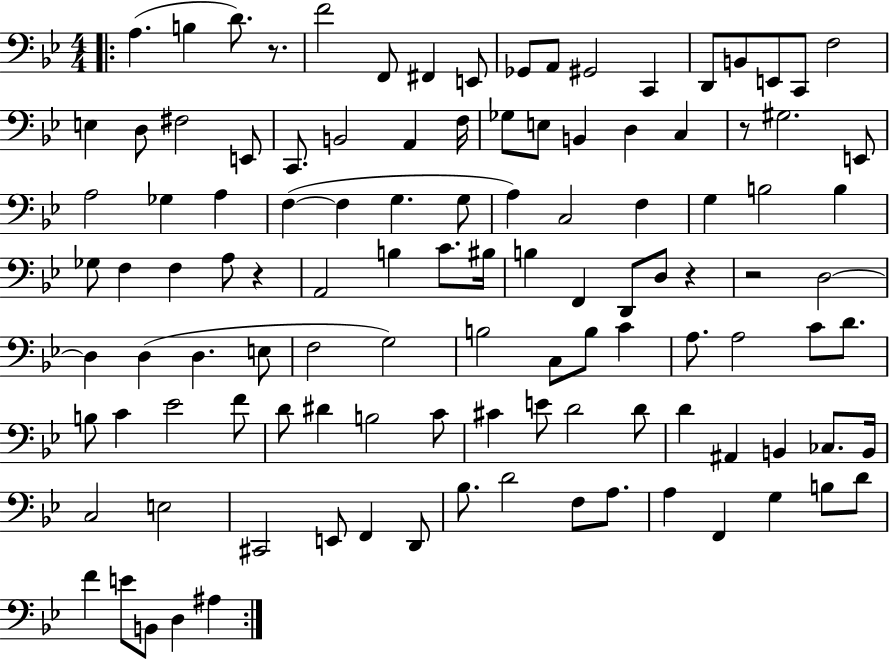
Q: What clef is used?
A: bass